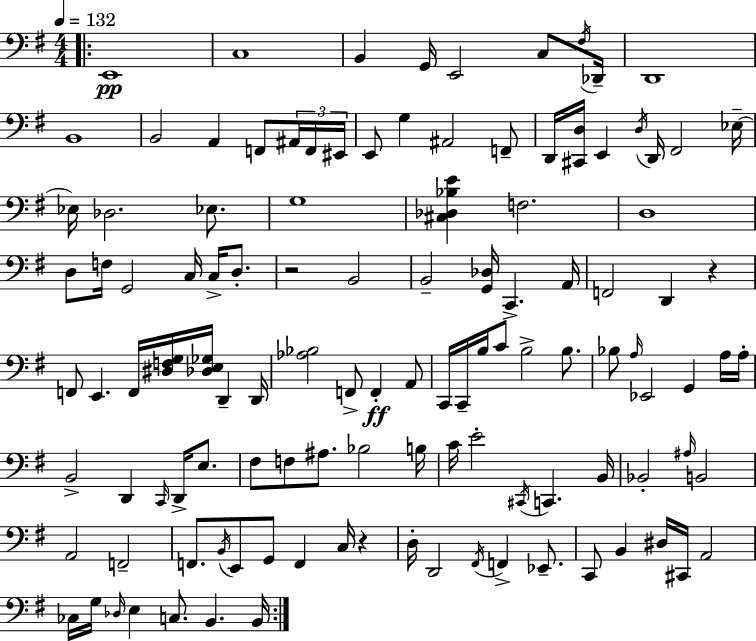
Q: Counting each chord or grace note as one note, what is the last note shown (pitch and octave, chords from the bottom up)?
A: B2